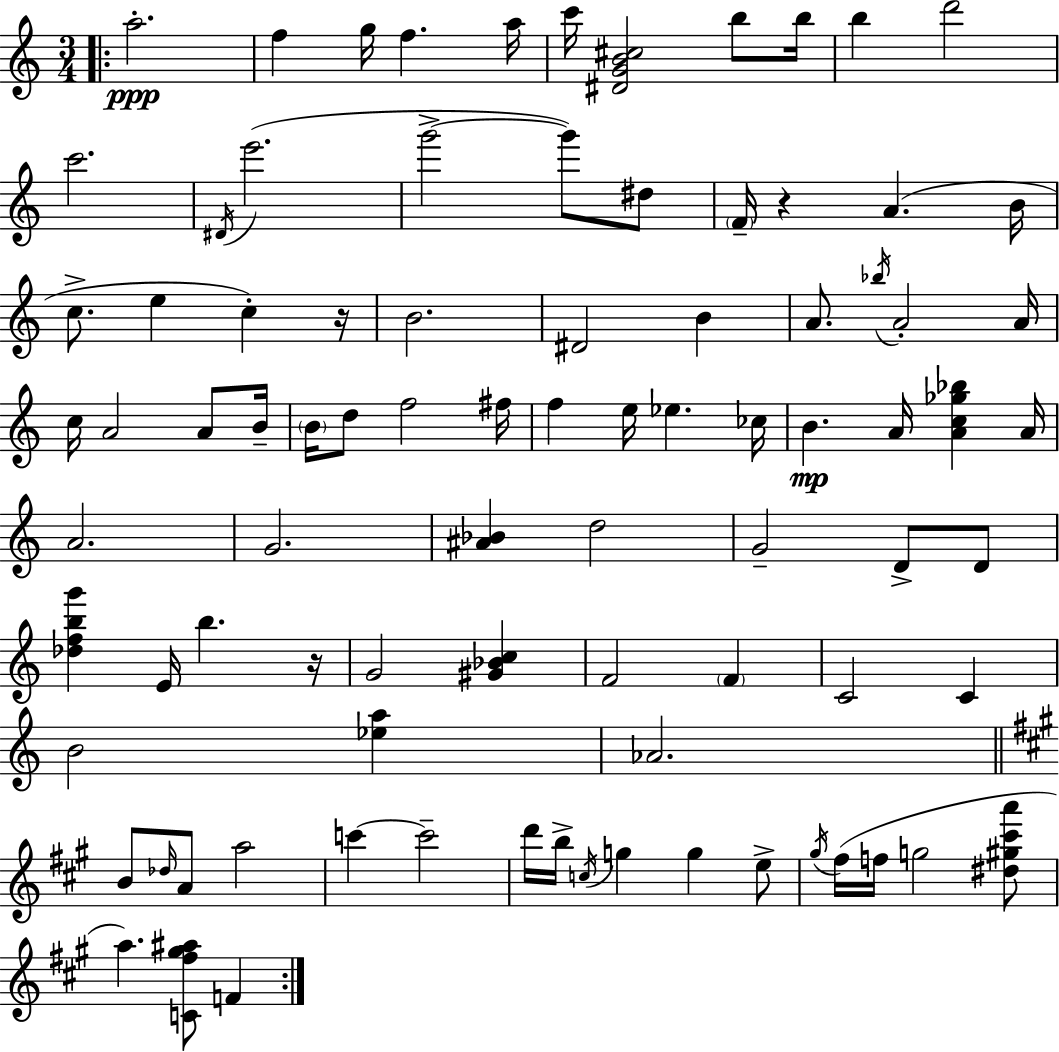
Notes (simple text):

A5/h. F5/q G5/s F5/q. A5/s C6/s [D#4,G4,B4,C#5]/h B5/e B5/s B5/q D6/h C6/h. {D#4/s} E6/h. G6/h G6/e D#5/e F4/s R/q A4/q. B4/s C5/e. E5/q C5/q R/s B4/h. D#4/h B4/q A4/e. {Bb5/s} A4/h A4/s C5/s A4/h A4/e B4/s B4/s D5/e F5/h F#5/s F5/q E5/s Eb5/q. Cb5/s B4/q. A4/s [A4,C5,Gb5,Bb5]/q A4/s A4/h. G4/h. [A#4,Bb4]/q D5/h G4/h D4/e D4/e [Db5,F5,B5,G6]/q E4/s B5/q. R/s G4/h [G#4,Bb4,C5]/q F4/h F4/q C4/h C4/q B4/h [Eb5,A5]/q Ab4/h. B4/e {Db5/s} A4/e A5/h C6/q C6/h D6/s B5/s {C5/s} G5/q G5/q E5/e {G#5/s} F#5/s F5/s G5/h [D#5,G#5,C#6,A6]/e A5/q. [C4,F#5,G#5,A#5]/e F4/q